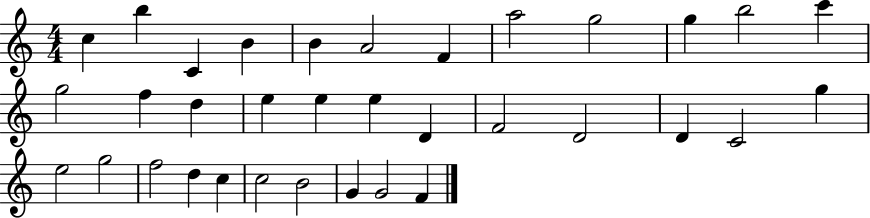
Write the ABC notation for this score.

X:1
T:
M:4/4
L:1/8
K:C
c2 b2 C2 B2 | B2 A4 F2 | a4 g4 | g2 b4 c'2 |
g4 f2 d2 | e2 e2 e2 D2 | F4 D4 | D2 C4 g2 |
e4 g4 | f4 d2 c2 | c4 B4 | G2 G4 F2 |]